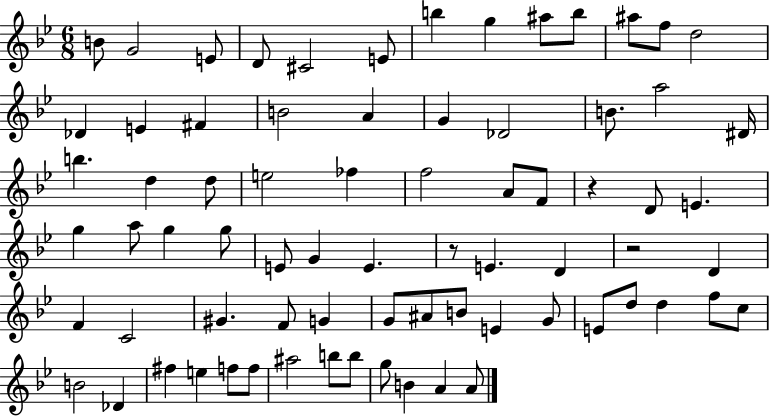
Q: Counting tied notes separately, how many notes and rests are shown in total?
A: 74